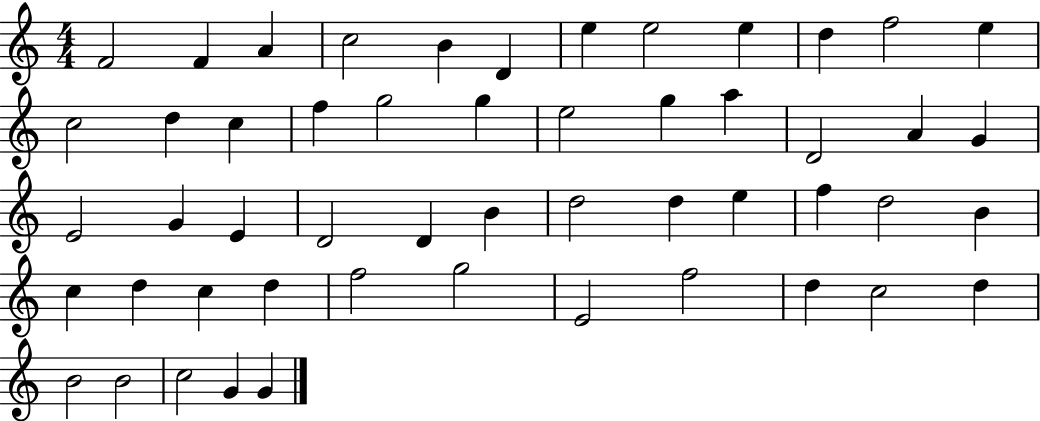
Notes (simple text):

F4/h F4/q A4/q C5/h B4/q D4/q E5/q E5/h E5/q D5/q F5/h E5/q C5/h D5/q C5/q F5/q G5/h G5/q E5/h G5/q A5/q D4/h A4/q G4/q E4/h G4/q E4/q D4/h D4/q B4/q D5/h D5/q E5/q F5/q D5/h B4/q C5/q D5/q C5/q D5/q F5/h G5/h E4/h F5/h D5/q C5/h D5/q B4/h B4/h C5/h G4/q G4/q